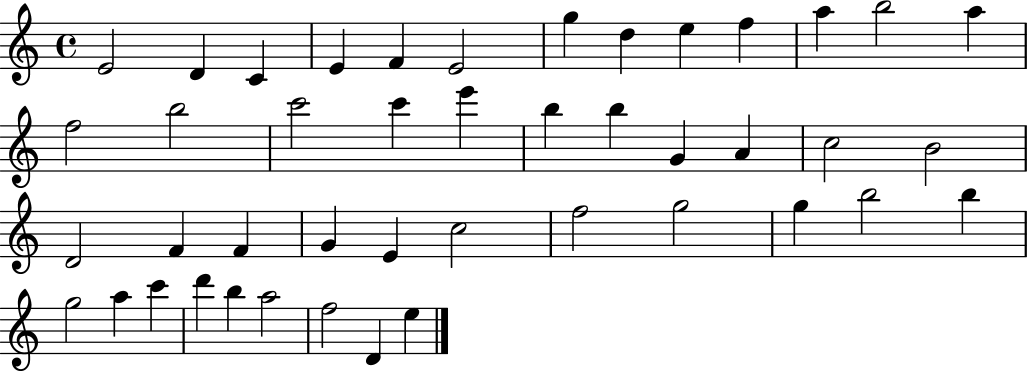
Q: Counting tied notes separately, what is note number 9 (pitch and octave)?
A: E5